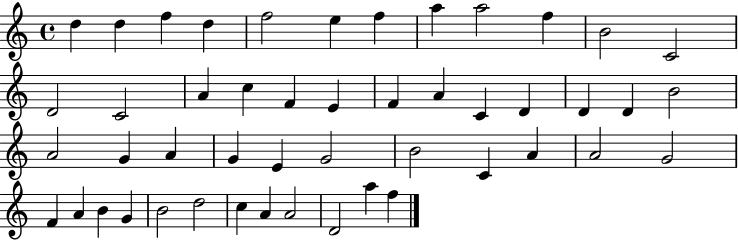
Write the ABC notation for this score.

X:1
T:
M:C
L:1/8
K:C
d2 d2 f2 d2 | f4 e2 f2 | a2 a4 f2 | B4 C4 |
D4 C4 | A2 c2 F2 E2 | F2 A2 C2 D2 | D2 D2 B4 |
A4 G2 A2 | G2 E2 G4 | B4 C2 A2 | A4 G4 |
F2 A2 B2 G2 | B4 d4 | c2 A2 A4 | D4 a2 f2 |]